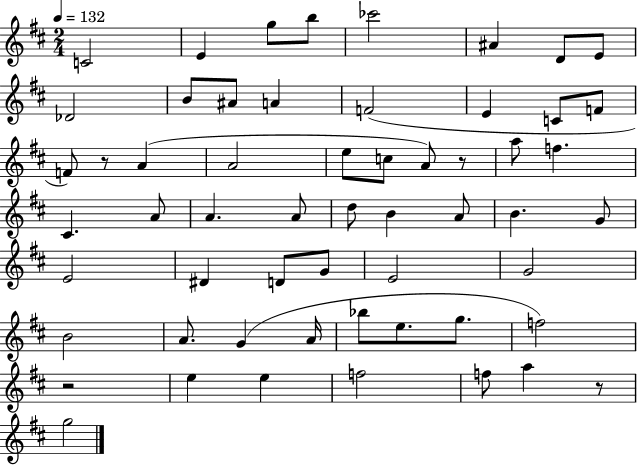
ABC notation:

X:1
T:
M:2/4
L:1/8
Q:1/4=132
K:D
=C4 | E2 g b | _c'4 | ^A2 D E |
_D4 | B ^A =A2 | (=F4 | E2 =C =F |
=F) z (A2 | A4 | e =c A) z | a =f3 |
C3 A | A3 A | d B2 A | B3 G |
E4 | ^D2 =D G | E4 | G4 |
B4 | A3/2 (G2 A/2 | _b e3/2 g3/2 | =f4) |
z4 | e2 e2 | =f4 | =f a2 z |
g4 |]